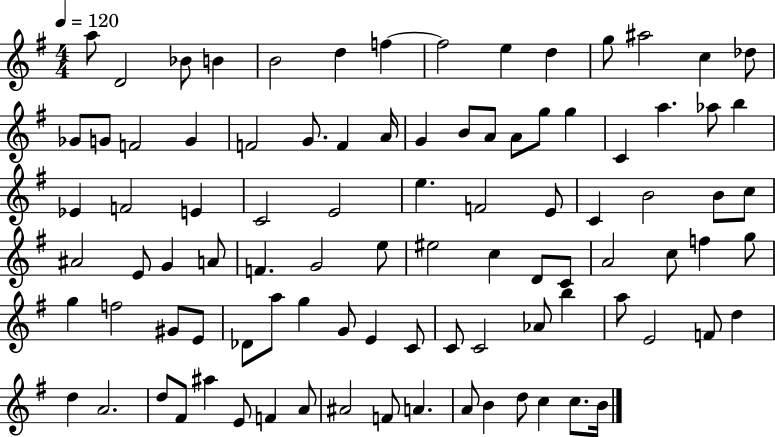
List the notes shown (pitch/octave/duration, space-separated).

A5/e D4/h Bb4/e B4/q B4/h D5/q F5/q F5/h E5/q D5/q G5/e A#5/h C5/q Db5/e Gb4/e G4/e F4/h G4/q F4/h G4/e. F4/q A4/s G4/q B4/e A4/e A4/e G5/e G5/q C4/q A5/q. Ab5/e B5/q Eb4/q F4/h E4/q C4/h E4/h E5/q. F4/h E4/e C4/q B4/h B4/e C5/e A#4/h E4/e G4/q A4/e F4/q. G4/h E5/e E#5/h C5/q D4/e C4/e A4/h C5/e F5/q G5/e G5/q F5/h G#4/e E4/e Db4/e A5/e G5/q G4/e E4/q C4/e C4/e C4/h Ab4/e B5/q A5/e E4/h F4/e D5/q D5/q A4/h. D5/e F#4/e A#5/q E4/e F4/q A4/e A#4/h F4/e A4/q. A4/e B4/q D5/e C5/q C5/e. B4/s